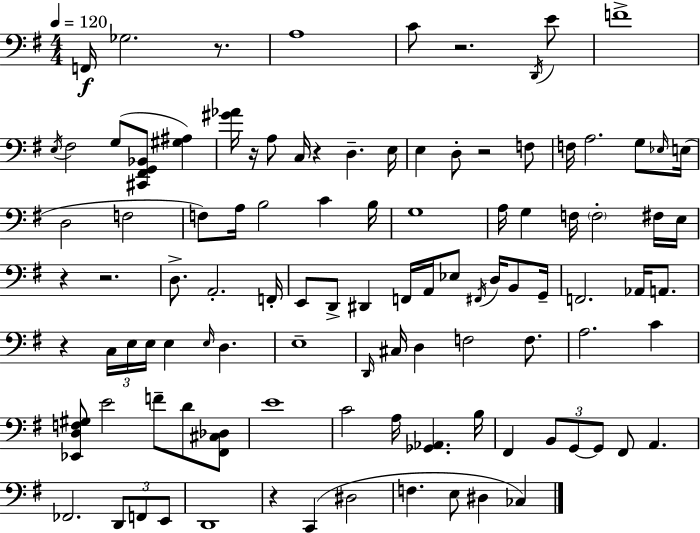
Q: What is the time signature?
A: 4/4